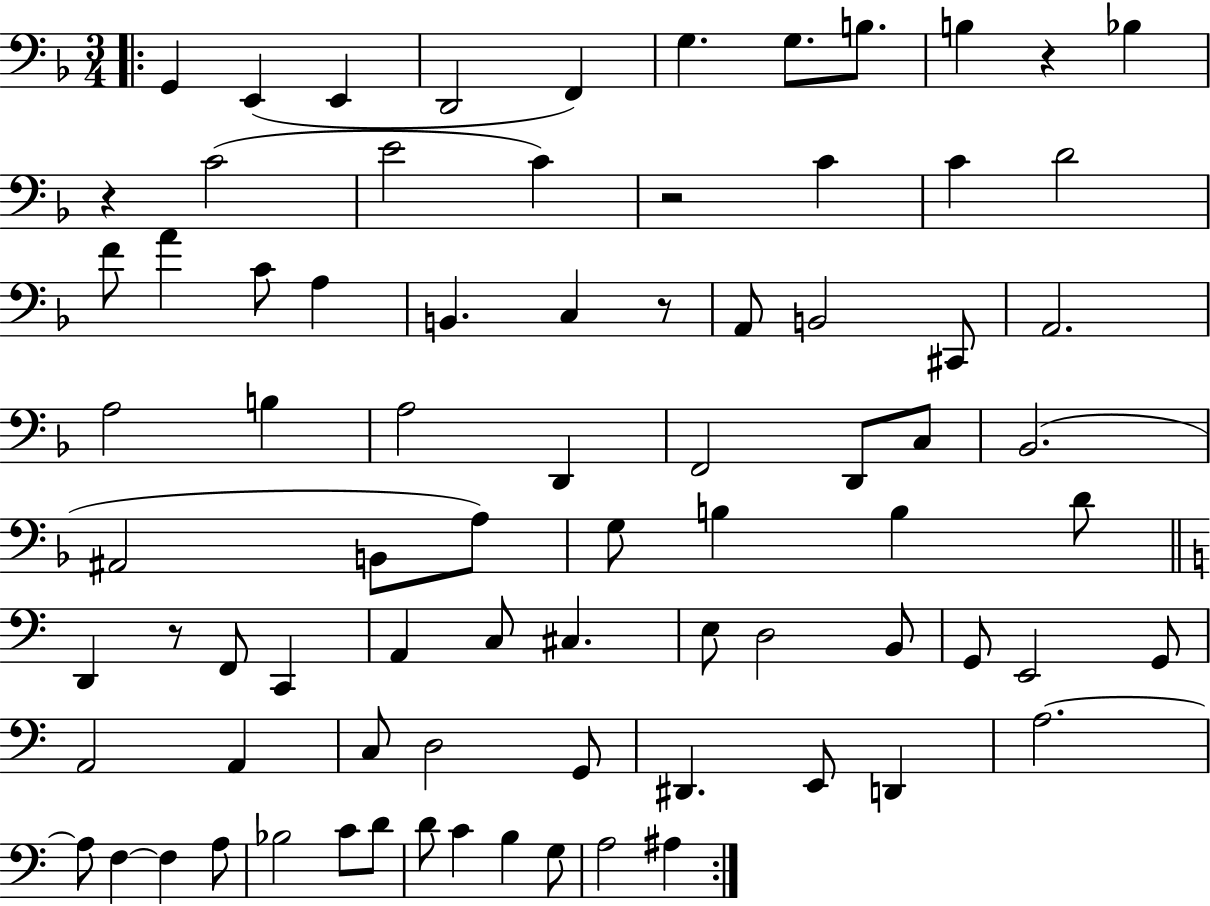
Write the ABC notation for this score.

X:1
T:
M:3/4
L:1/8
K:F clef=bass
|: G,,2 (E,,2 E,,2 | D,,4 F,,2) | G,3 G,3/2 =B,3/2 | =B,2 z2 _B,2 |
z2 (C4 | E4 C2) | z4 C2 | C2 D4 |
F A2 C A,2 | =B,,3 C,2 z | A,, =B,,4 ^C,, | A,,6 |
A,4 =B,2 | A,4 D,,2 | F,,4 D,, C, | (B,,6 |
^A,,4 =B,, =A,) | G, =B,2 =B,2 D ||
K:C clef=bass
D,,2 z F,, C,,2 | A,,2 C, ^C,3 | E, D,4 B,, | G,, E,,4 G,, |
A,,4 A,,2 | C, D,4 G,, | ^D,,3 E,, =D,,2 | A,6- |
A, F,2- F,2 A, | _B,4 C D | D C2 B,2 G, | A,4 ^A,2 :|